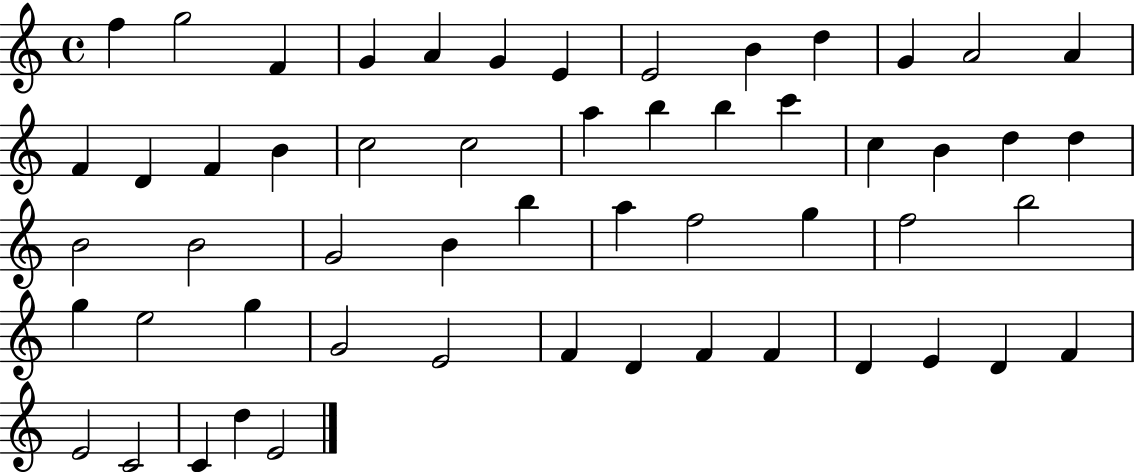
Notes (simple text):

F5/q G5/h F4/q G4/q A4/q G4/q E4/q E4/h B4/q D5/q G4/q A4/h A4/q F4/q D4/q F4/q B4/q C5/h C5/h A5/q B5/q B5/q C6/q C5/q B4/q D5/q D5/q B4/h B4/h G4/h B4/q B5/q A5/q F5/h G5/q F5/h B5/h G5/q E5/h G5/q G4/h E4/h F4/q D4/q F4/q F4/q D4/q E4/q D4/q F4/q E4/h C4/h C4/q D5/q E4/h